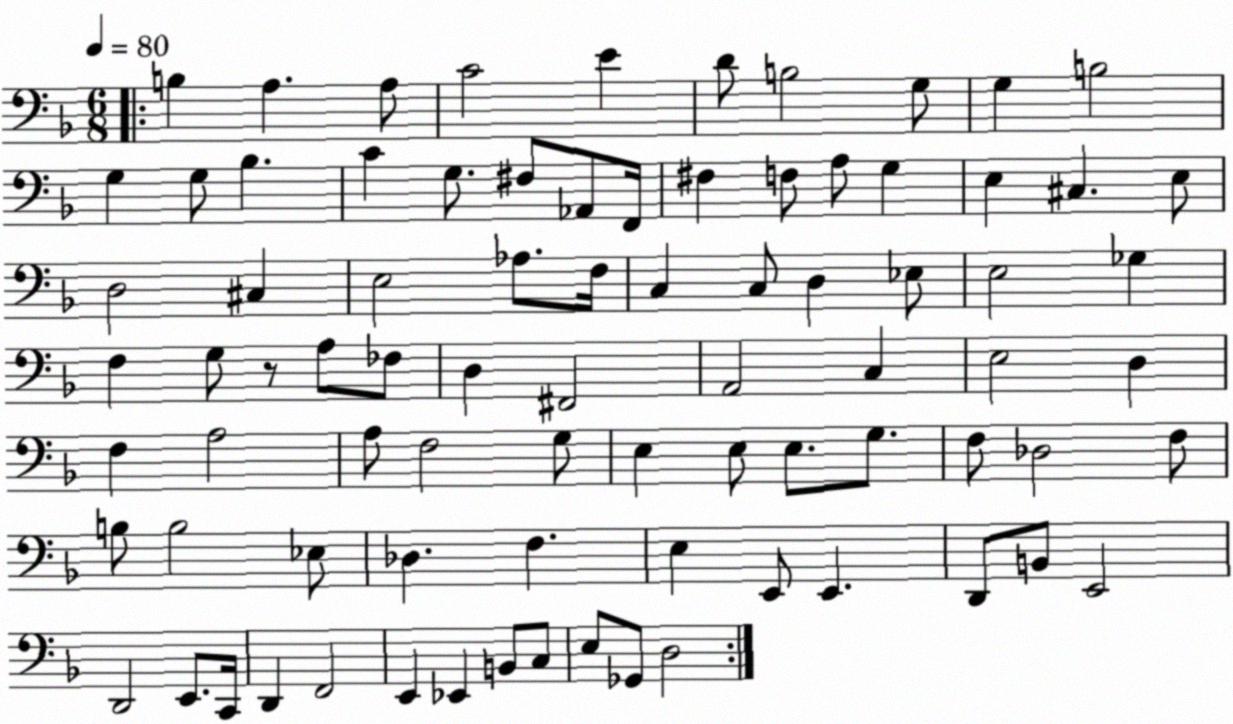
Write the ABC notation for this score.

X:1
T:
M:6/8
L:1/8
Q:1/4=80
K:F clef=bass
|: =B,2 A,3 A, | C4 E2 | D =B,4 G, | G,2 =B,4 |
G,2 G, B,3 | C2 G,3/2 ^F, _A,, =F,,/2 | ^F,2 =F, A, G,2 | E,2 ^C,3 E, |
D,4 ^C,2 | E,4 _A,3/2 F,/2 | C,2 C, D,2 _E, | E,4 _G,2 |
F,2 G, z A, _F, | D,2 ^F,,4 | A,,4 C,2 | E,4 D,2 |
F,2 A,4 | A, F,4 G, | E,2 E, E,3/2 G,3/2 | F, _D,4 F, |
=B, =B,4 _E, | _D,3 F,3 | E,2 E,, E,,3 | D,, =B,, E,,4 |
D,,4 E,,3/2 C,,/2 | D,,2 F,,4 | E,,2 _E,,2 =B,, C, | E, _G,, D,4 :|